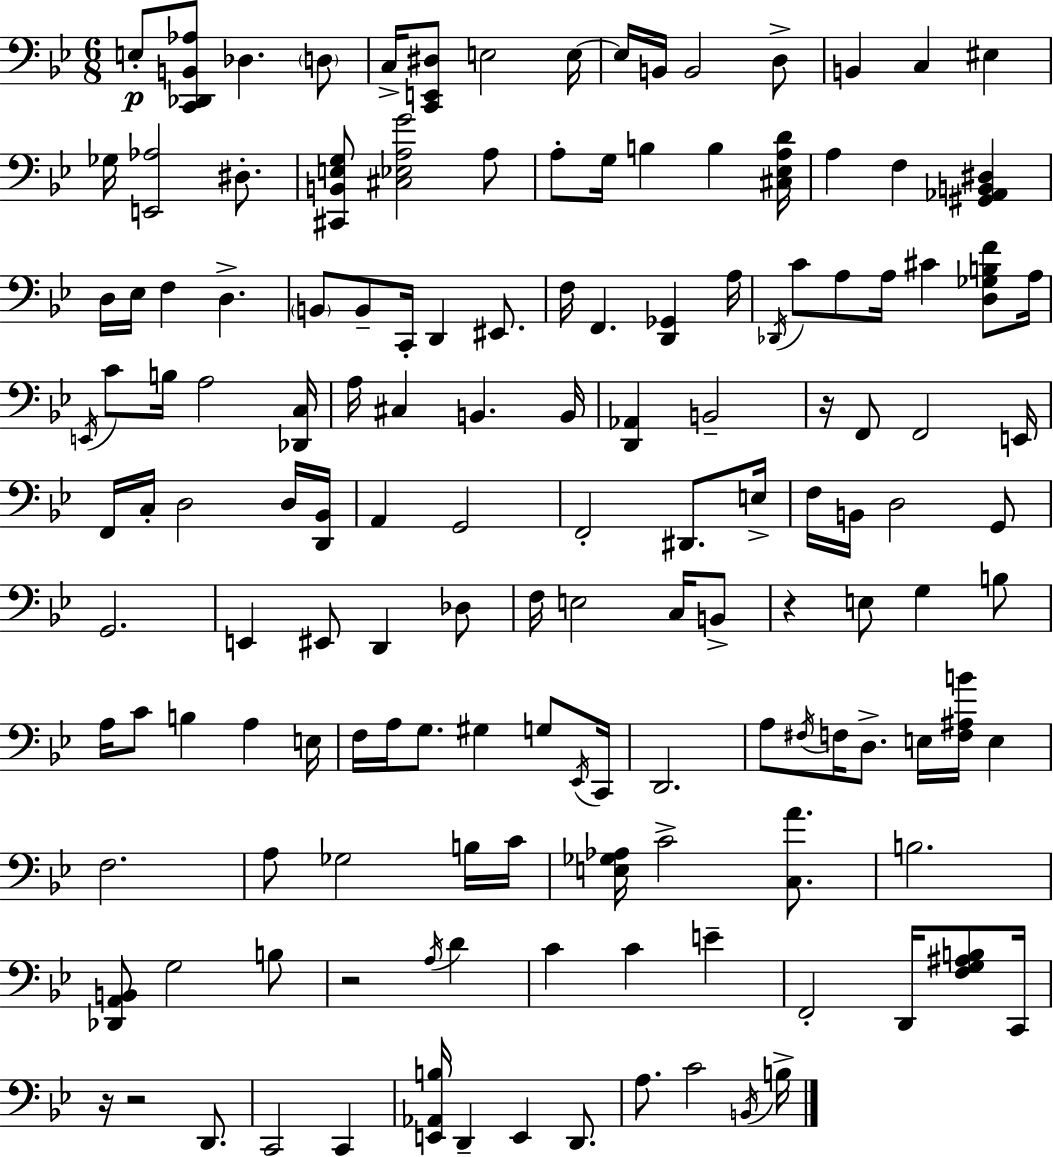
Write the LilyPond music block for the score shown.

{
  \clef bass
  \numericTimeSignature
  \time 6/8
  \key g \minor
  e8-.\p <c, des, b, aes>8 des4. \parenthesize d8 | c16-> <c, e, dis>8 e2 e16~ | e16 b,16 b,2 d8-> | b,4 c4 eis4 | \break ges16 <e, aes>2 dis8.-. | <cis, b, e g>8 <cis ees a g'>2 a8 | a8-. g16 b4 b4 <cis ees a d'>16 | a4 f4 <gis, aes, b, dis>4 | \break d16 ees16 f4 d4.-> | \parenthesize b,8 b,8-- c,16-. d,4 eis,8. | f16 f,4. <d, ges,>4 a16 | \acciaccatura { des,16 } c'8 a8 a16 cis'4 <d ges b f'>8 a16 | \break \acciaccatura { e,16 } c'8 b16 a2 <des, c>16 | a16 cis4 b,4. b,16 | <d, aes,>4 b,2-- | r16 f,8 f,2 e,16 | \break f,16 c16-. d2 d16 <d, bes,>16 | a,4 g,2 | f,2-. dis,8. e16-> | f16 b,16 d2 g,8 | \break g,2. | e,4 eis,8 d,4 des8 | f16 e2 c16 b,8-> | r4 e8 g4 b8 | \break a16 c'8 b4 a4 e16 | f16 a16 g8. gis4 g8 \acciaccatura { ees,16 } c,16 | d,2. | a8 \acciaccatura { fis16 } f16 d8.-> e16 <f ais b'>16 e4 | \break f2. | a8 ges2 b16 c'16 | <e ges aes>16 c'2-> <c a'>8. | b2. | \break <des, a, b,>8 g2 b8 | r2 \acciaccatura { a16 } d'4 | c'4 c'4 e'4-- | f,2-. d,16 <f g ais b>8 c,16 | \break r16 r2 d,8. | c,2 c,4 | <e, aes, b>16 d,4-- e,4 d,8. | a8. c'2 \acciaccatura { b,16 } b16-> | \break \bar "|."
}